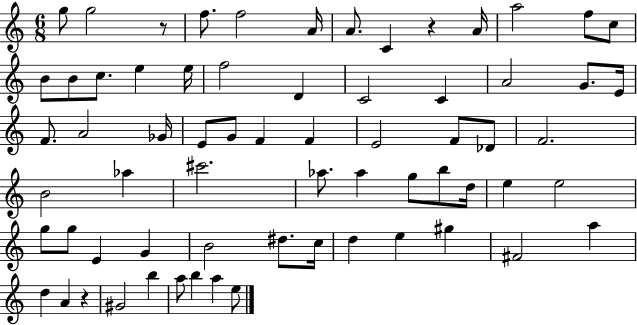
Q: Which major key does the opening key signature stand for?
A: C major